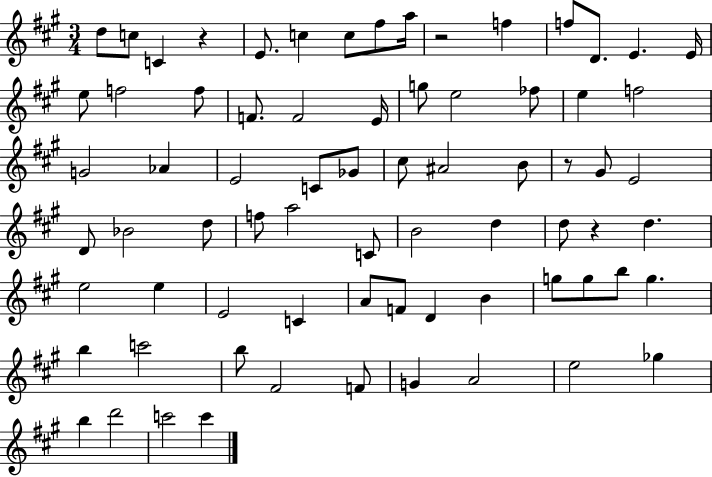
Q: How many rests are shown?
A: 4